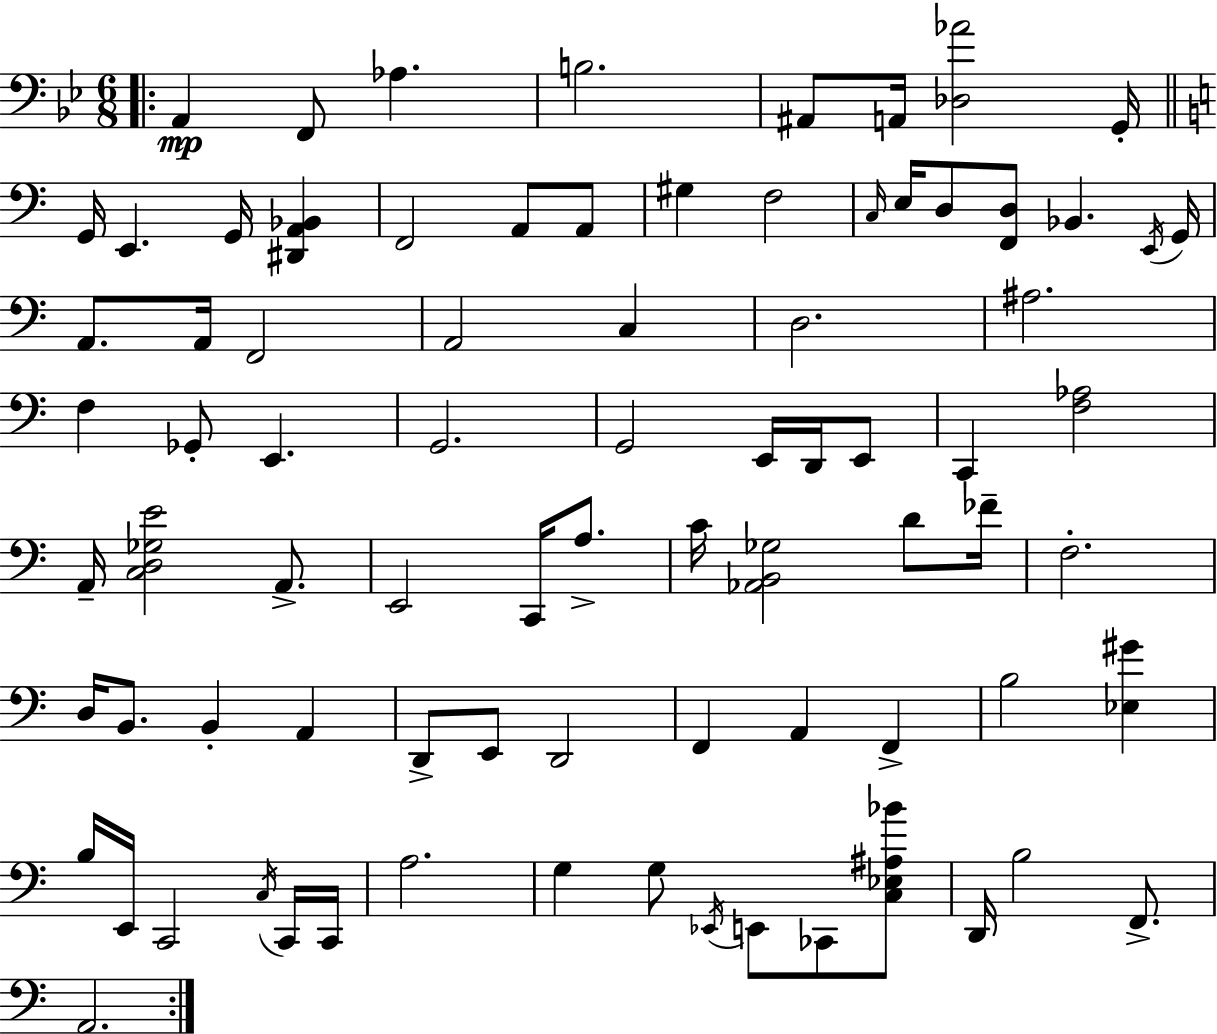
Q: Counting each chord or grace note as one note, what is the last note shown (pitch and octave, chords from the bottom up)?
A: A2